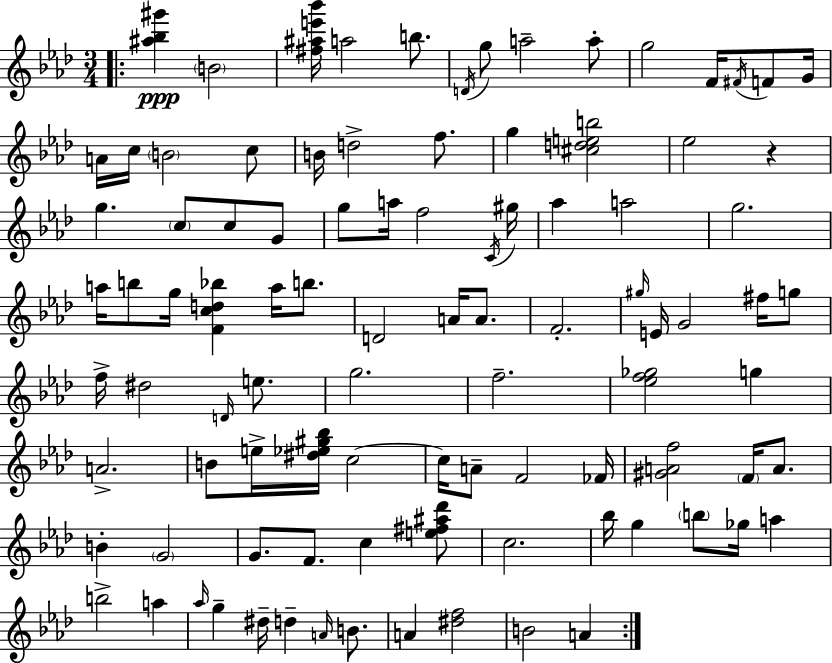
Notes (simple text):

[A#5,Bb5,G#6]/q B4/h [F#5,A#5,E6,Bb6]/s A5/h B5/e. {D4/s} G5/e A5/h A5/e G5/h F4/s {F#4/s} F4/e G4/s A4/s C5/s B4/h C5/e B4/s D5/h F5/e. G5/q [C#5,D5,E5,B5]/h Eb5/h R/q G5/q. C5/e C5/e G4/e G5/e A5/s F5/h {C4/s} G#5/s Ab5/q A5/h G5/h. A5/s B5/e G5/s [F4,C5,D5,Bb5]/q A5/s B5/e. D4/h A4/s A4/e. F4/h. {G#5/s} E4/s G4/h F#5/s G5/e F5/s D#5/h {D4/s} E5/e. G5/h. F5/h. [Eb5,F5,Gb5]/h G5/q A4/h. B4/e E5/s [D#5,Eb5,G#5,Bb5]/s C5/h C5/s A4/e F4/h Fb4/s [G#4,A4,F5]/h F4/s A4/e. B4/q G4/h G4/e. F4/e. C5/q [E5,F#5,A#5,Db6]/e C5/h. Bb5/s G5/q B5/e Gb5/s A5/q B5/h A5/q {Ab5/s} G5/q D#5/s D5/q {A4/s} B4/e. A4/q [D#5,F5]/h B4/h A4/q